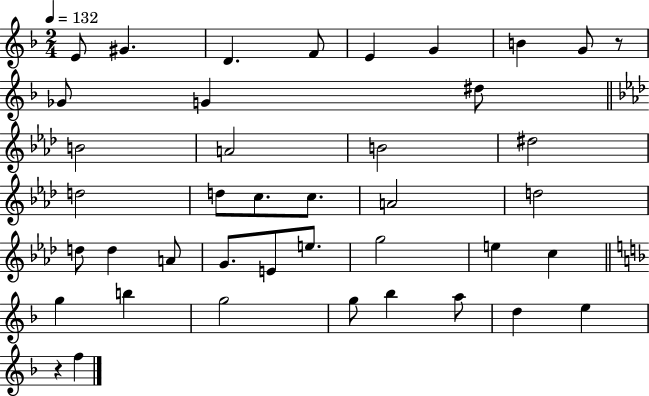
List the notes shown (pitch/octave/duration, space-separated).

E4/e G#4/q. D4/q. F4/e E4/q G4/q B4/q G4/e R/e Gb4/e G4/q D#5/e B4/h A4/h B4/h D#5/h D5/h D5/e C5/e. C5/e. A4/h D5/h D5/e D5/q A4/e G4/e. E4/e E5/e. G5/h E5/q C5/q G5/q B5/q G5/h G5/e Bb5/q A5/e D5/q E5/q R/q F5/q